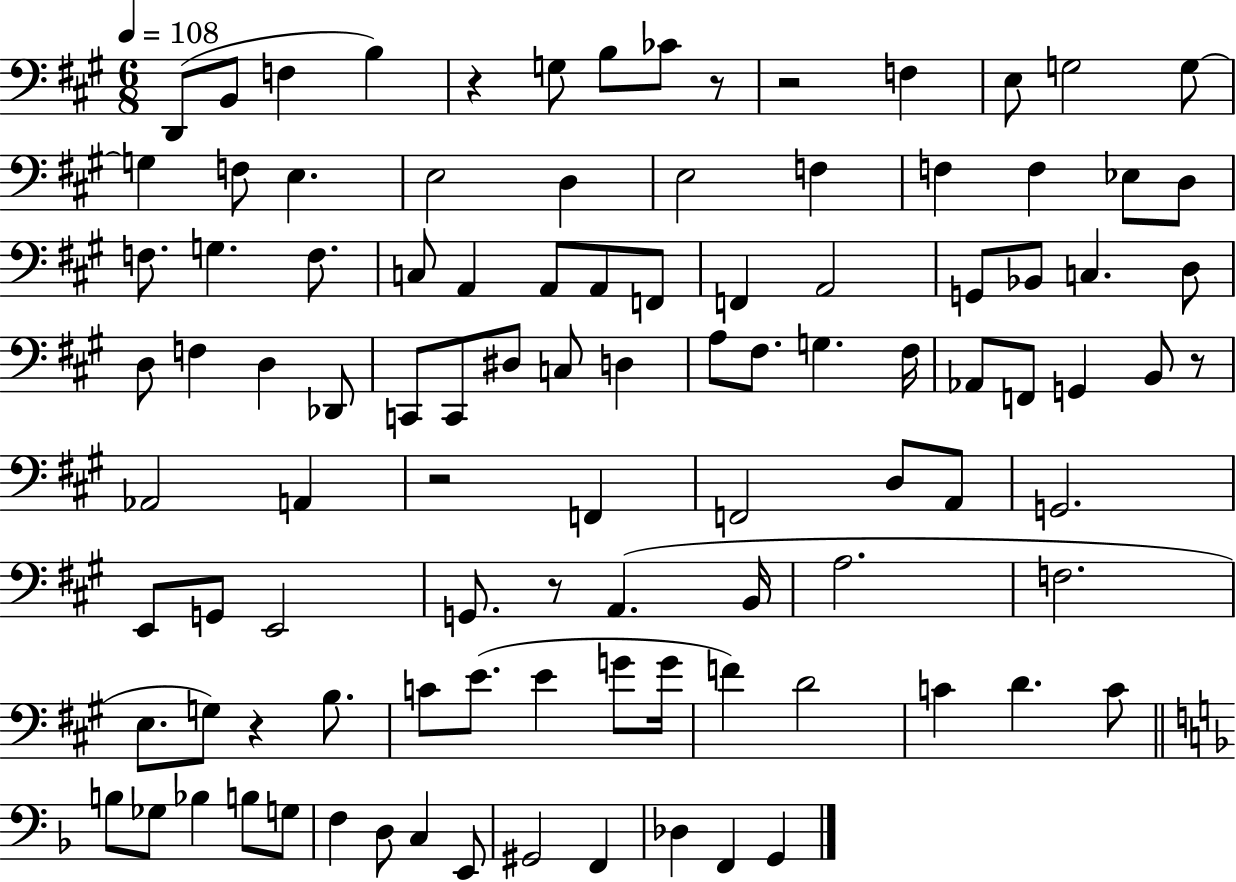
X:1
T:
M:6/8
L:1/8
Q:1/4=108
K:A clef=bass
(D,, B,, =F,2 B,2) | z2 =G, B, _C z | z4 =F,2 | E, =G,4 =G,- |
=G,2 =F, E,3 | E,4 D,2 | E,4 =F,2 | =F,2 =F,2 _E, D, |
=F,3/2 =G,3 =F,3/2 | =C, A,,2 A,, A,, =F,, | =F,,2 A,,4 | =G,, _B,, =C,3 D, |
D, =F,2 D,2 _D,, | =C,, =C,, ^D, =C, =D,2 | A, F,3/2 =G,3 F,/2 | _A,, =F,, =G,,2 B,, z |
_A,,4 =A,,2 | z4 =F,,2 | =F,,4 D, A,, | =G,,6 |
E,, =G,, E,,4 | =G,,3/2 z (A,,3 B,,/2 | A,6 | =F,6 |
E,3/2 =G,) z2 B,3/2 | =C (E3/2 E2 =G =G/2 | =F2) D4 | =C2 D3 =C ||
K:F clef=bass
=B, _G, _B,2 =B, =G, | F,2 D, C,2 E,, | ^G,,4 F,,2 | _D,2 F,,2 G,,2 |]